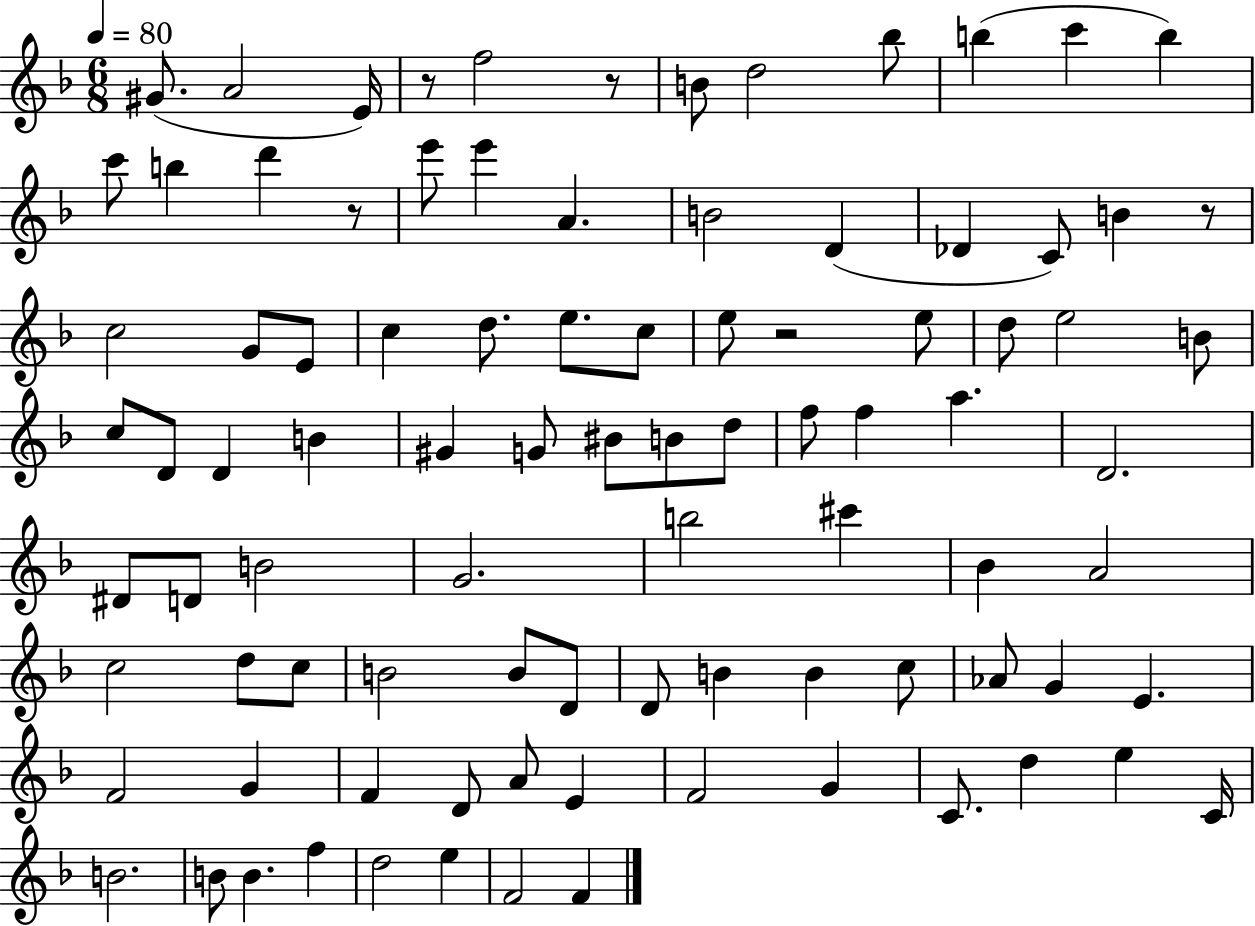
{
  \clef treble
  \numericTimeSignature
  \time 6/8
  \key f \major
  \tempo 4 = 80
  gis'8.( a'2 e'16) | r8 f''2 r8 | b'8 d''2 bes''8 | b''4( c'''4 b''4) | \break c'''8 b''4 d'''4 r8 | e'''8 e'''4 a'4. | b'2 d'4( | des'4 c'8) b'4 r8 | \break c''2 g'8 e'8 | c''4 d''8. e''8. c''8 | e''8 r2 e''8 | d''8 e''2 b'8 | \break c''8 d'8 d'4 b'4 | gis'4 g'8 bis'8 b'8 d''8 | f''8 f''4 a''4. | d'2. | \break dis'8 d'8 b'2 | g'2. | b''2 cis'''4 | bes'4 a'2 | \break c''2 d''8 c''8 | b'2 b'8 d'8 | d'8 b'4 b'4 c''8 | aes'8 g'4 e'4. | \break f'2 g'4 | f'4 d'8 a'8 e'4 | f'2 g'4 | c'8. d''4 e''4 c'16 | \break b'2. | b'8 b'4. f''4 | d''2 e''4 | f'2 f'4 | \break \bar "|."
}